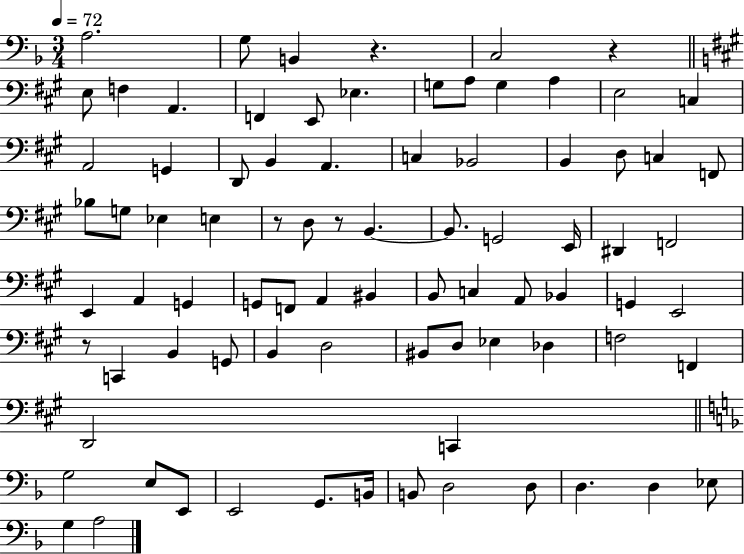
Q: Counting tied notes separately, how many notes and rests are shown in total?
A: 83